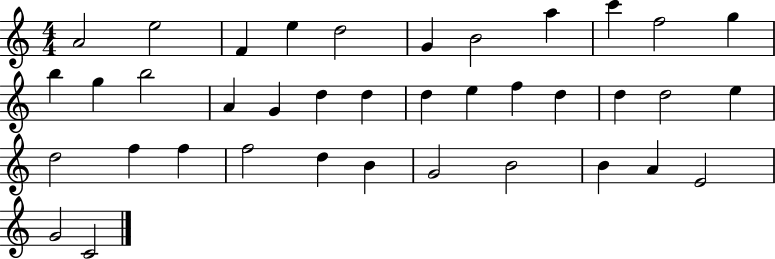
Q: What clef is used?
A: treble